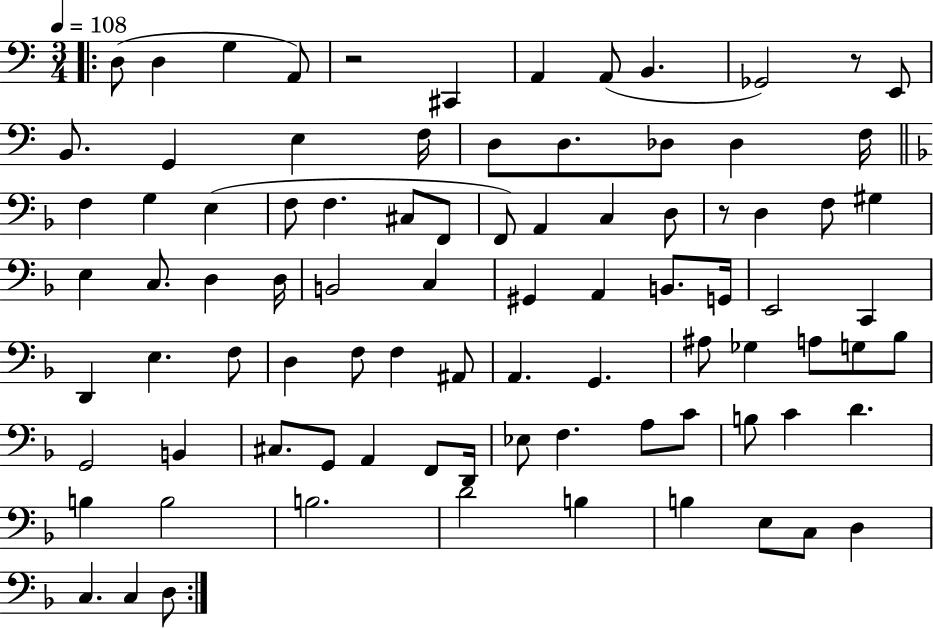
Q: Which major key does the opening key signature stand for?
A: C major